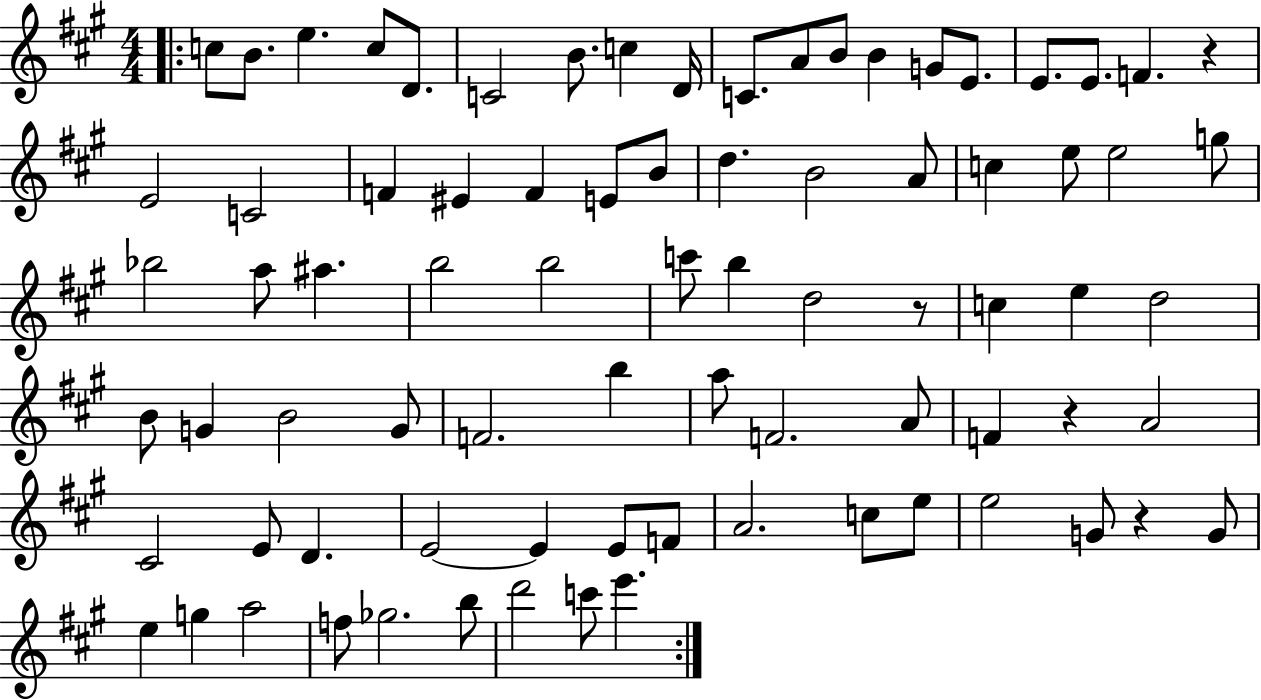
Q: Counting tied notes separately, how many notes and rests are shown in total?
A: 80